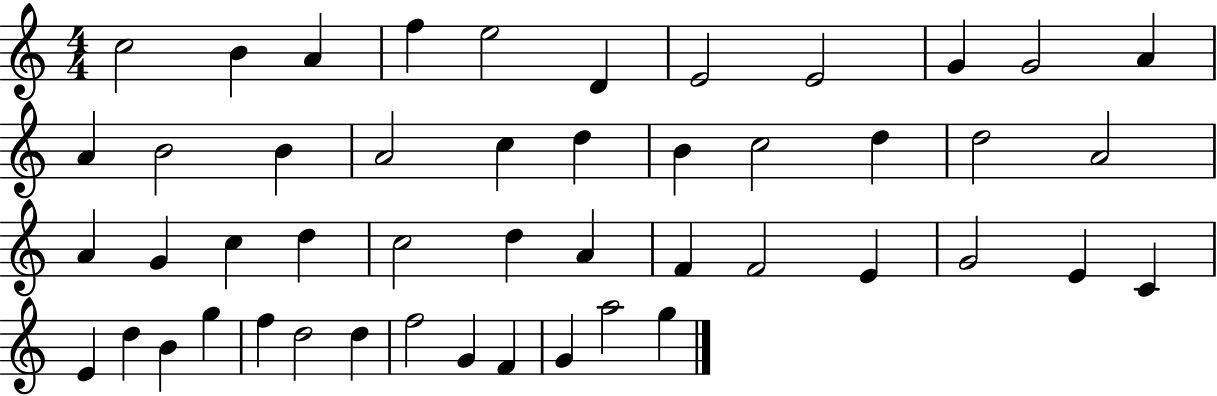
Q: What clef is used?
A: treble